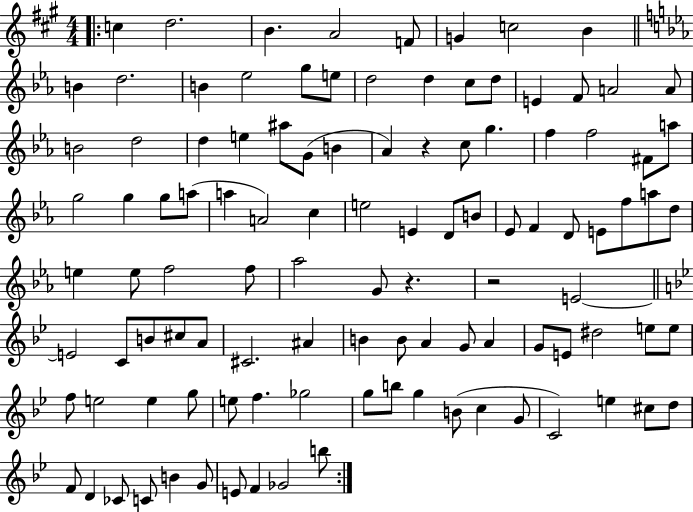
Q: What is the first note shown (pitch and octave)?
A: C5